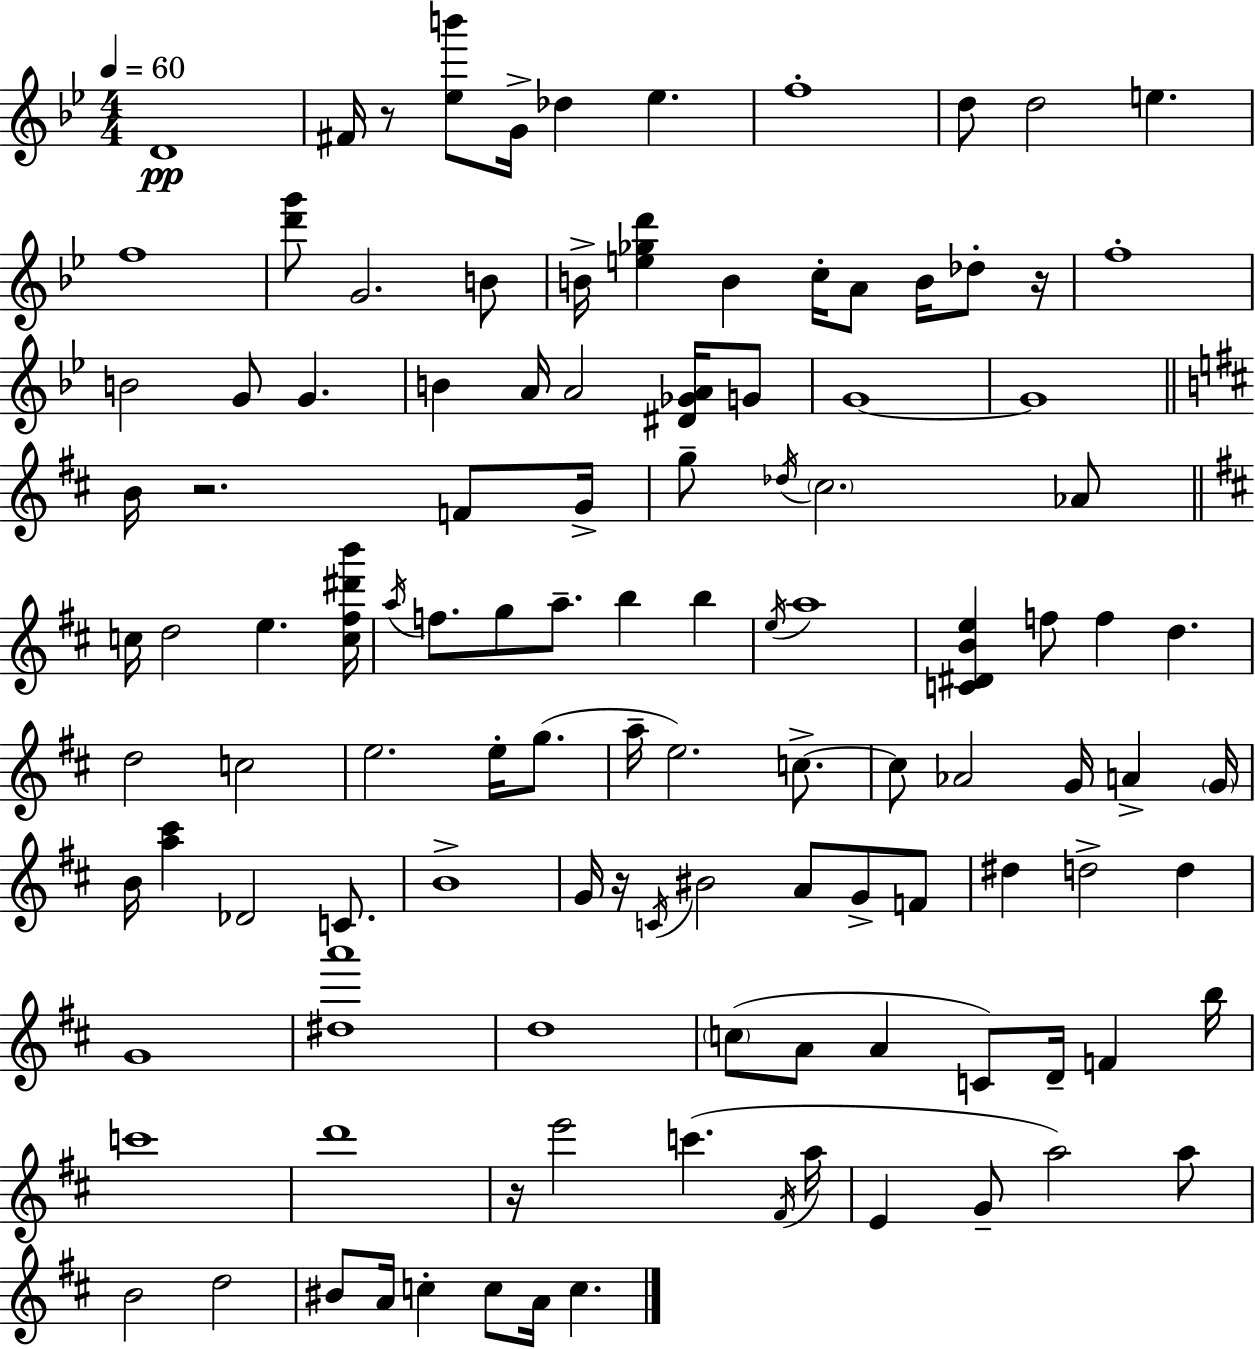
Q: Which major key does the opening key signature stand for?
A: Bb major